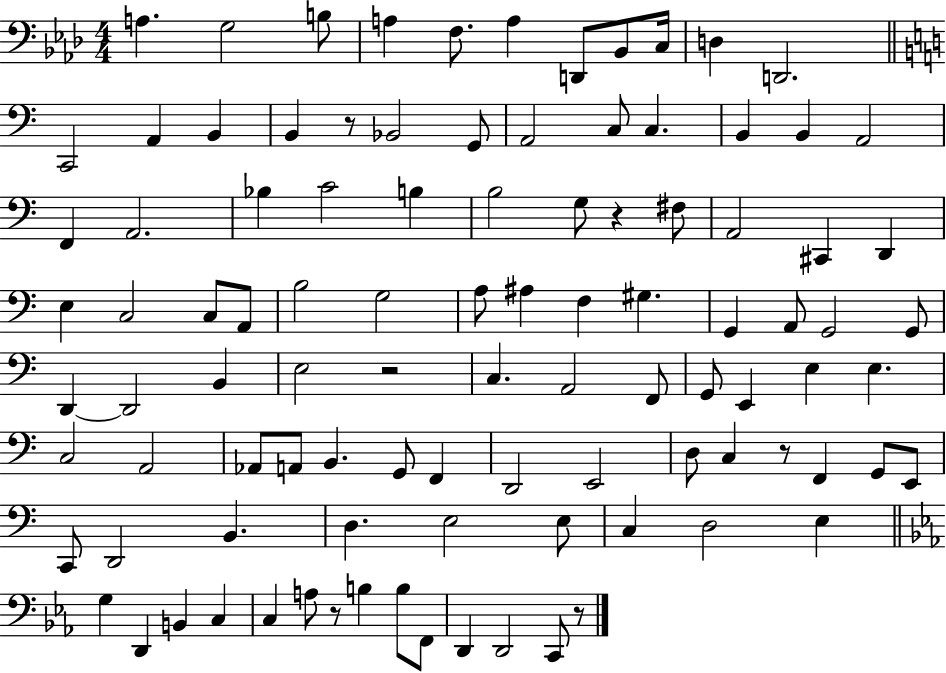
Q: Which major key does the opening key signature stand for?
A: Ab major